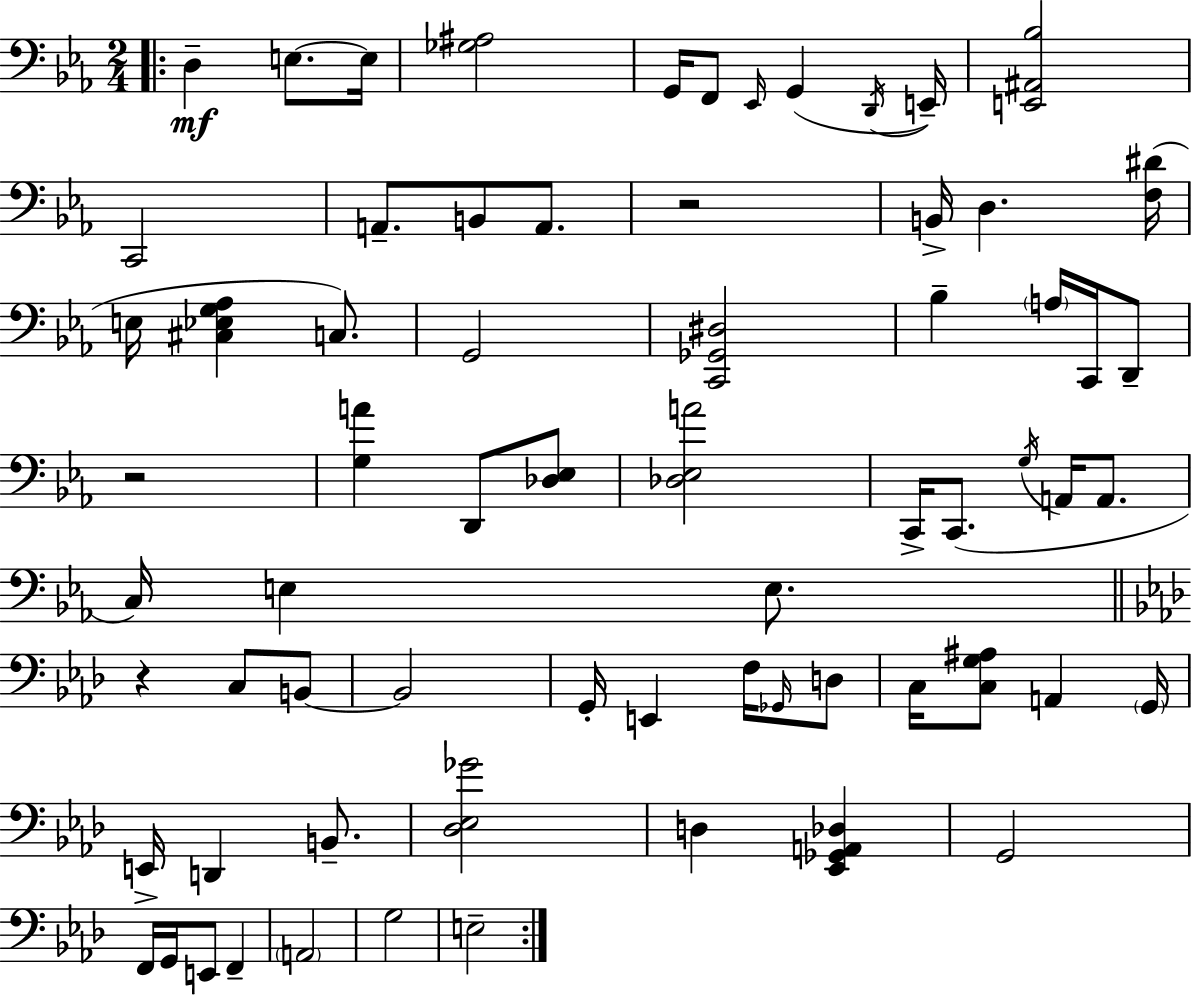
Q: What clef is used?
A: bass